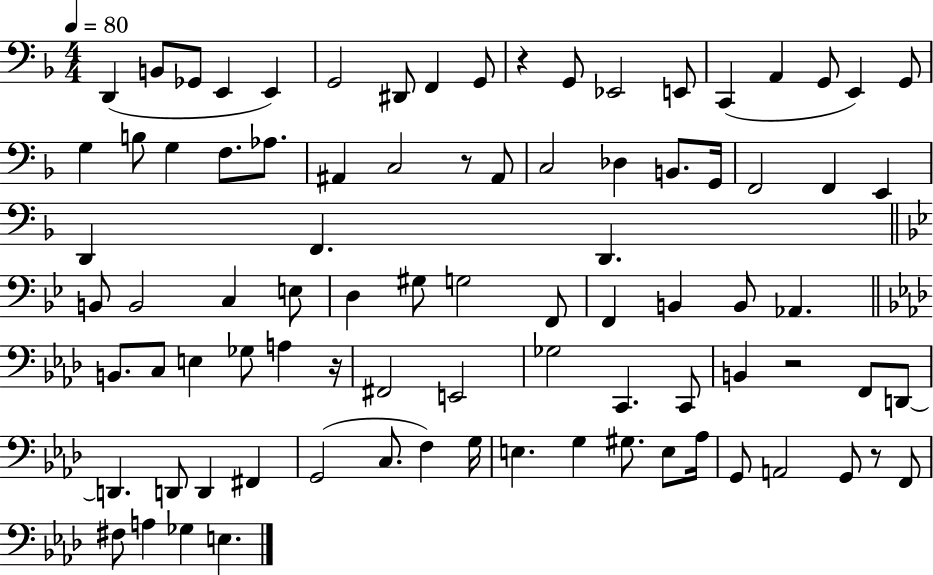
D2/q B2/e Gb2/e E2/q E2/q G2/h D#2/e F2/q G2/e R/q G2/e Eb2/h E2/e C2/q A2/q G2/e E2/q G2/e G3/q B3/e G3/q F3/e. Ab3/e. A#2/q C3/h R/e A#2/e C3/h Db3/q B2/e. G2/s F2/h F2/q E2/q D2/q F2/q. D2/q. B2/e B2/h C3/q E3/e D3/q G#3/e G3/h F2/e F2/q B2/q B2/e Ab2/q. B2/e. C3/e E3/q Gb3/e A3/q R/s F#2/h E2/h Gb3/h C2/q. C2/e B2/q R/h F2/e D2/e D2/q. D2/e D2/q F#2/q G2/h C3/e. F3/q G3/s E3/q. G3/q G#3/e. E3/e Ab3/s G2/e A2/h G2/e R/e F2/e F#3/e A3/q Gb3/q E3/q.